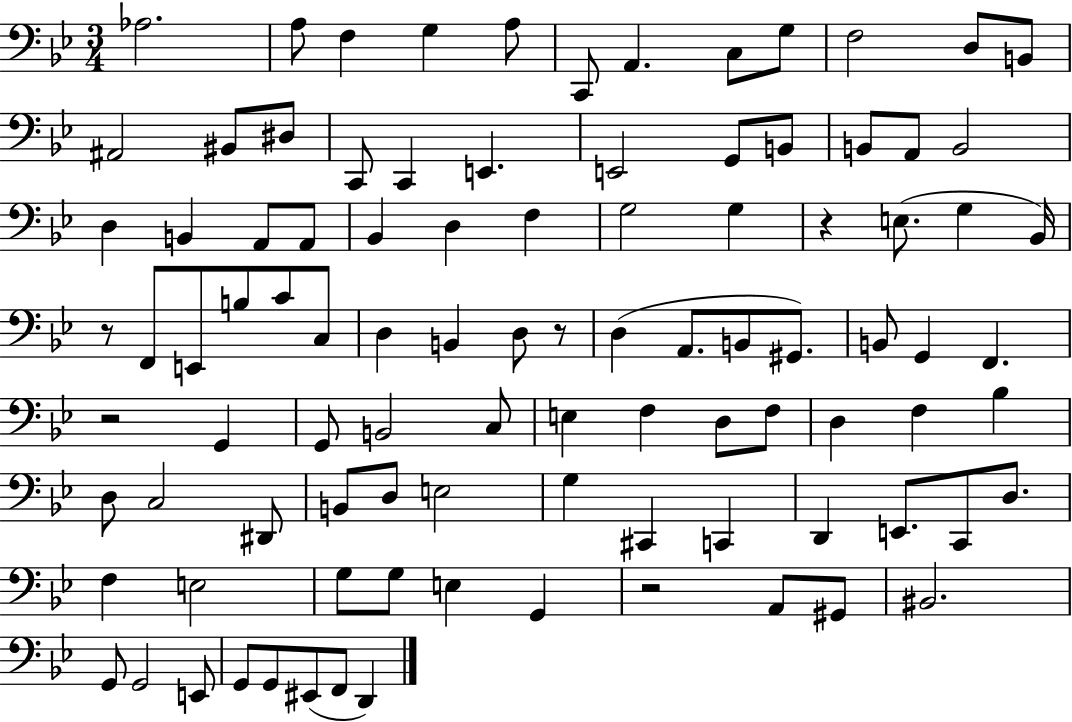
X:1
T:
M:3/4
L:1/8
K:Bb clef=bass
_A,6 | A, F,2 G,2 A, | C,, A,,3 C, G, | F,4 D, =B,, |
^A,,4 ^B,, ^D, | C,, C,,2 =E,,3 | =E,,4 G,, =B,, | =B,, A,, =B,,4 |
D,2 =B,,2 A,, A,, | B,,2 D,2 F,2 | G,4 G,2 | z2 (=E,3/2 G,2 B,,/2) |
z F,, =E,, =B, C C, | D,2 =B,,2 D, z | (D,2 A,,3/2 =B,, ^G,,3/2) | =B,, G,,2 F,,3 |
z4 G,,2 | G,, =B,,4 C, | =E,2 F,2 D, F, | D,2 F,2 B,2 |
D, C,4 ^D,, | =B,, D, =E,4 | G,2 ^C,,2 =C,,2 | D,,2 =E,,3/2 C,, D,3/2 |
F,2 =E,4 | G, G, =E,2 G,,2 | z4 A,, ^G,, | ^B,,6 |
G,, G,,4 =E,, | G,, G,, (^E,, F,, D,,2) |]